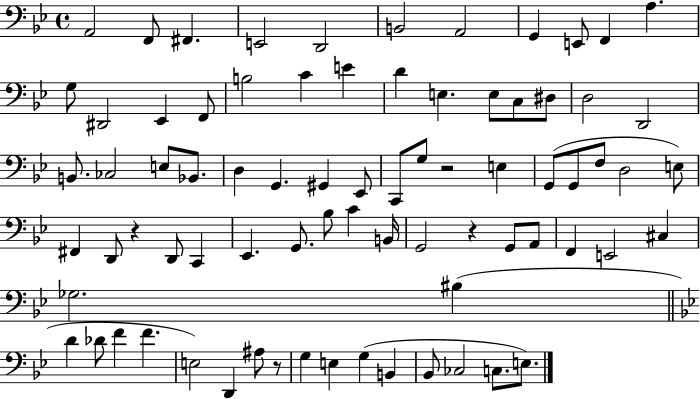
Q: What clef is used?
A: bass